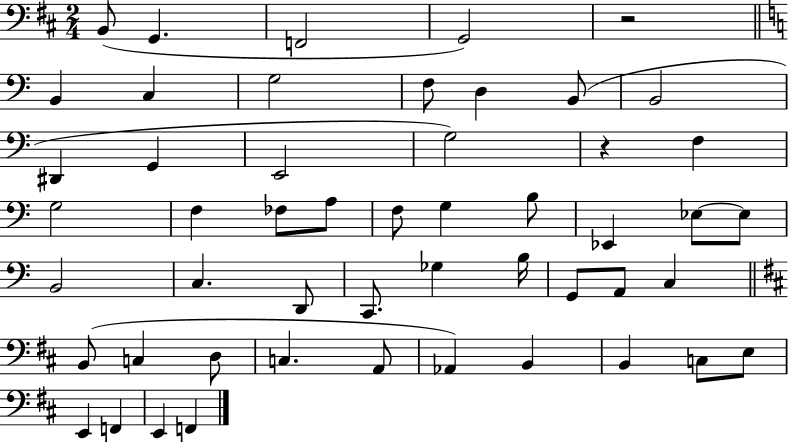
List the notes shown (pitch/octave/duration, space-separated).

B2/e G2/q. F2/h G2/h R/h B2/q C3/q G3/h F3/e D3/q B2/e B2/h D#2/q G2/q E2/h G3/h R/q F3/q G3/h F3/q Fb3/e A3/e F3/e G3/q B3/e Eb2/q Eb3/e Eb3/e B2/h C3/q. D2/e C2/e. Gb3/q B3/s G2/e A2/e C3/q B2/e C3/q D3/e C3/q. A2/e Ab2/q B2/q B2/q C3/e E3/e E2/q F2/q E2/q F2/q